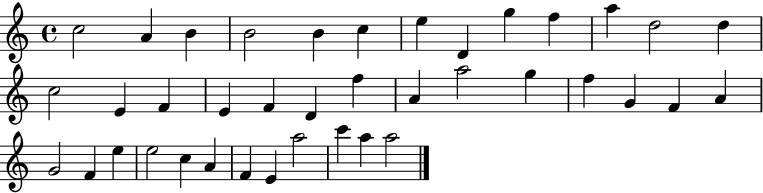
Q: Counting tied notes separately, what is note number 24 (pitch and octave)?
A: F5